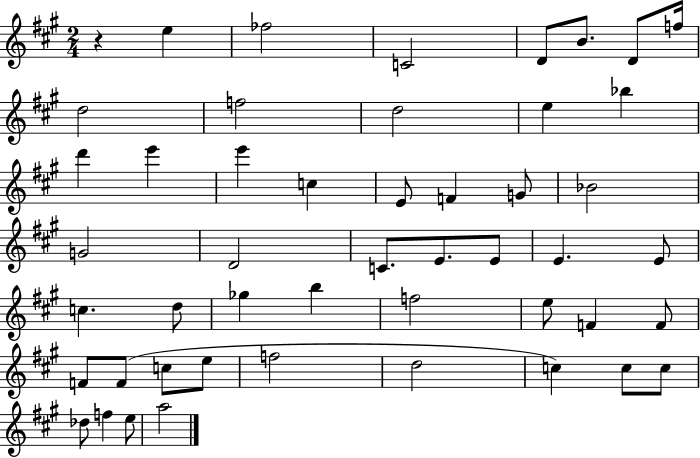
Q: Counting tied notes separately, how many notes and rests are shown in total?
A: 49